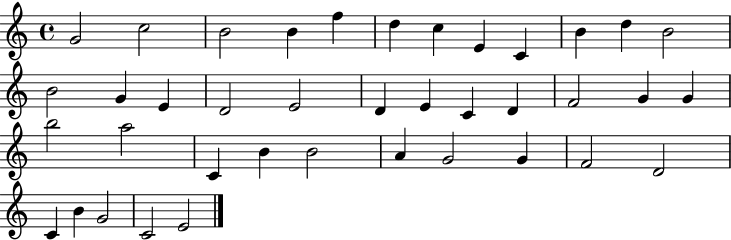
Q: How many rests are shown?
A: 0